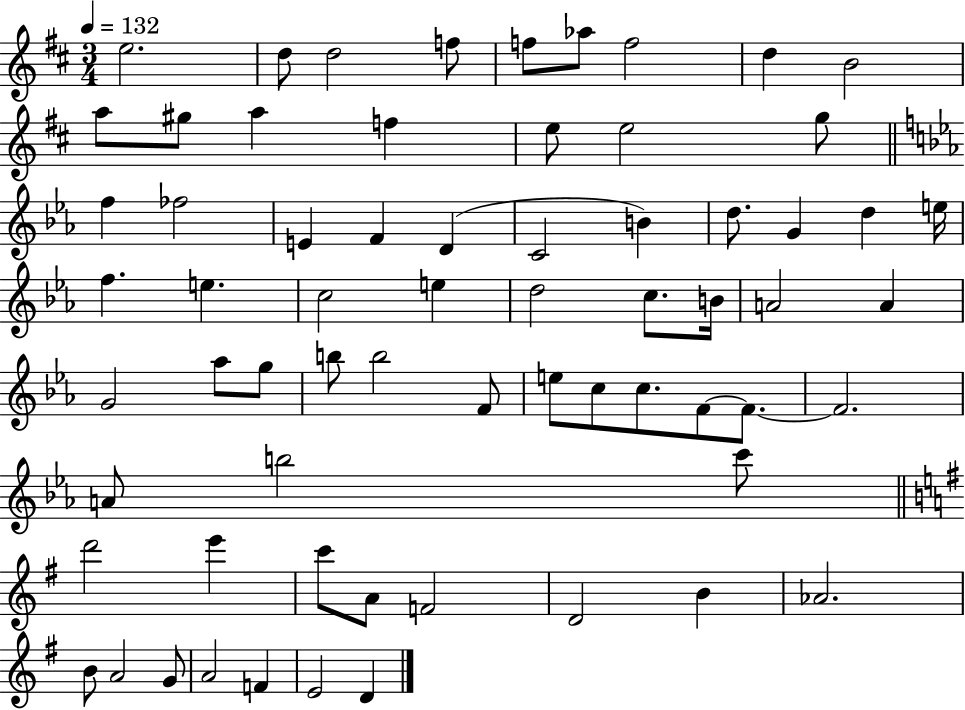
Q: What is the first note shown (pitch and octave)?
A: E5